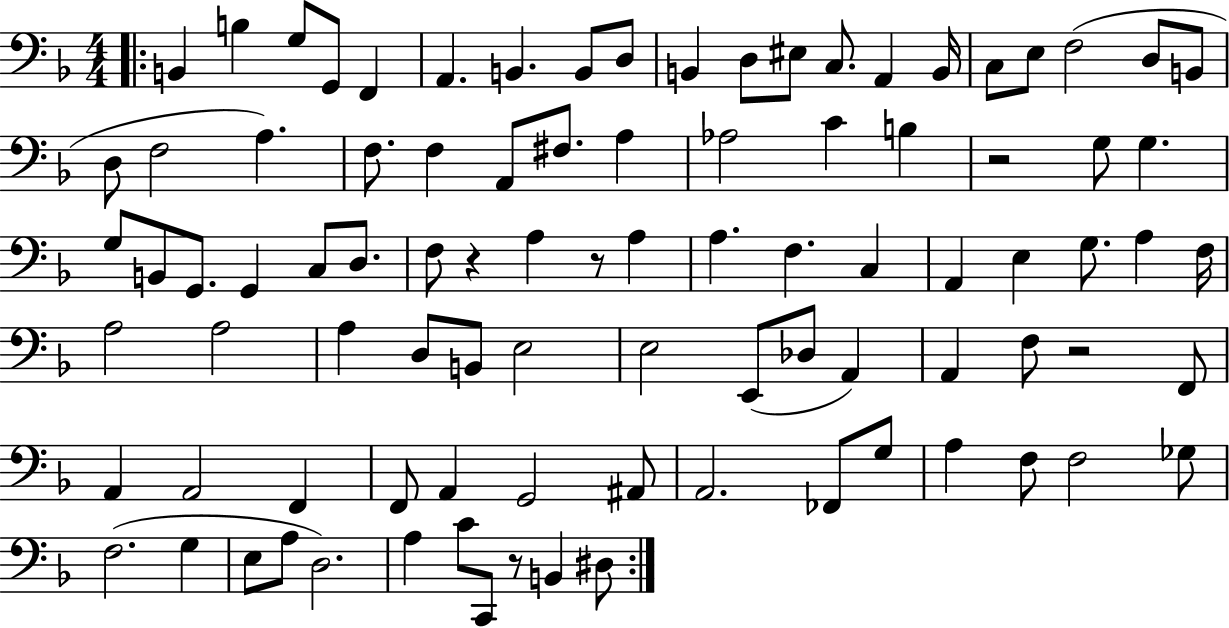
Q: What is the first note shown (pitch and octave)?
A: B2